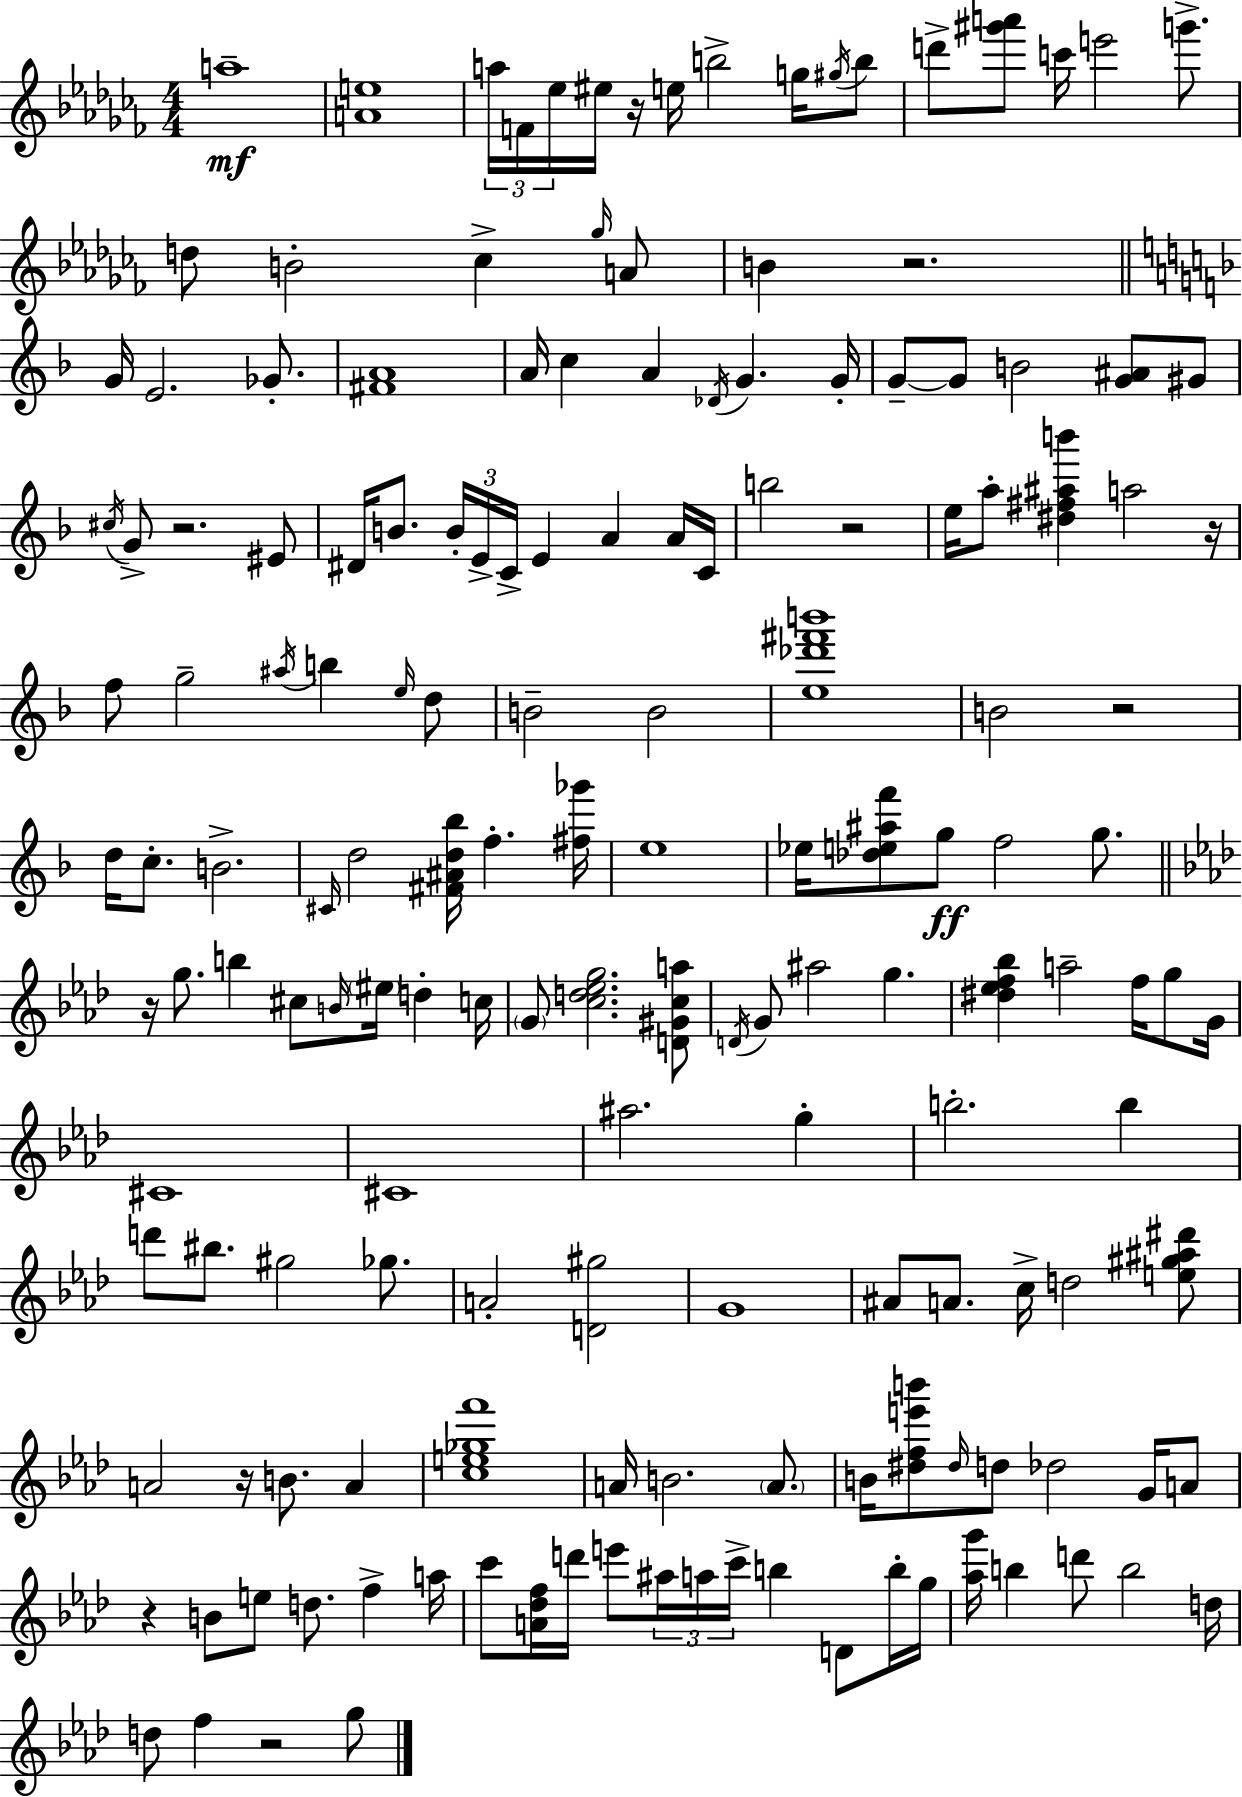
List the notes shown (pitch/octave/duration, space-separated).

A5/w [A4,E5]/w 3(A5/s F4/s Eb5/s) E#5/s R/s E5/s B5/h G5/s {G#5/s} B5/e D6/e [G#6,A6]/e C6/s E6/h G6/e. D5/e B4/h Cb5/q {Gb5/s} A4/e B4/q R/h. G4/s E4/h. Gb4/e. [F#4,A4]/w A4/s C5/q A4/q {Db4/s} G4/q. G4/s G4/e G4/e B4/h [G4,A#4]/e G#4/e {C#5/s} G4/e R/h. E#4/e D#4/s B4/e. 3(B4/s E4/s C4/s) E4/q A4/q A4/s C4/s B5/h R/h E5/s A5/e [D#5,F#5,A#5,B6]/q A5/h R/s F5/e G5/h {A#5/s} B5/q {E5/s} D5/e B4/h B4/h [E5,Db6,F#6,B6]/w B4/h R/h D5/s C5/e. B4/h. {C#4/s} D5/h [F#4,A#4,D5,Bb5]/s F5/q. [F#5,Gb6]/s E5/w Eb5/s [Db5,E5,A#5,F6]/e G5/e F5/h G5/e. R/s G5/e. B5/q C#5/e {B4/s} E#5/s D5/q C5/s G4/e [C5,D5,Eb5,G5]/h. [D4,G#4,C5,A5]/e {D4/s} G4/e A#5/h G5/q. [D#5,Eb5,F5,Bb5]/q A5/h F5/s G5/e G4/s C#4/w C#4/w A#5/h. G5/q B5/h. B5/q D6/e B#5/e. G#5/h Gb5/e. A4/h [D4,G#5]/h G4/w A#4/e A4/e. C5/s D5/h [E5,G#5,A#5,D#6]/e A4/h R/s B4/e. A4/q [C5,E5,Gb5,F6]/w A4/s B4/h. A4/e. B4/s [D#5,F5,E6,B6]/e {D#5/s} D5/e Db5/h G4/s A4/e R/q B4/e E5/e D5/e. F5/q A5/s C6/e [A4,Db5,F5]/s D6/s E6/e 3(A#5/s A5/s C6/s) B5/q D4/e B5/s G5/s [Ab5,G6]/s B5/q D6/e B5/h D5/s D5/e F5/q R/h G5/e